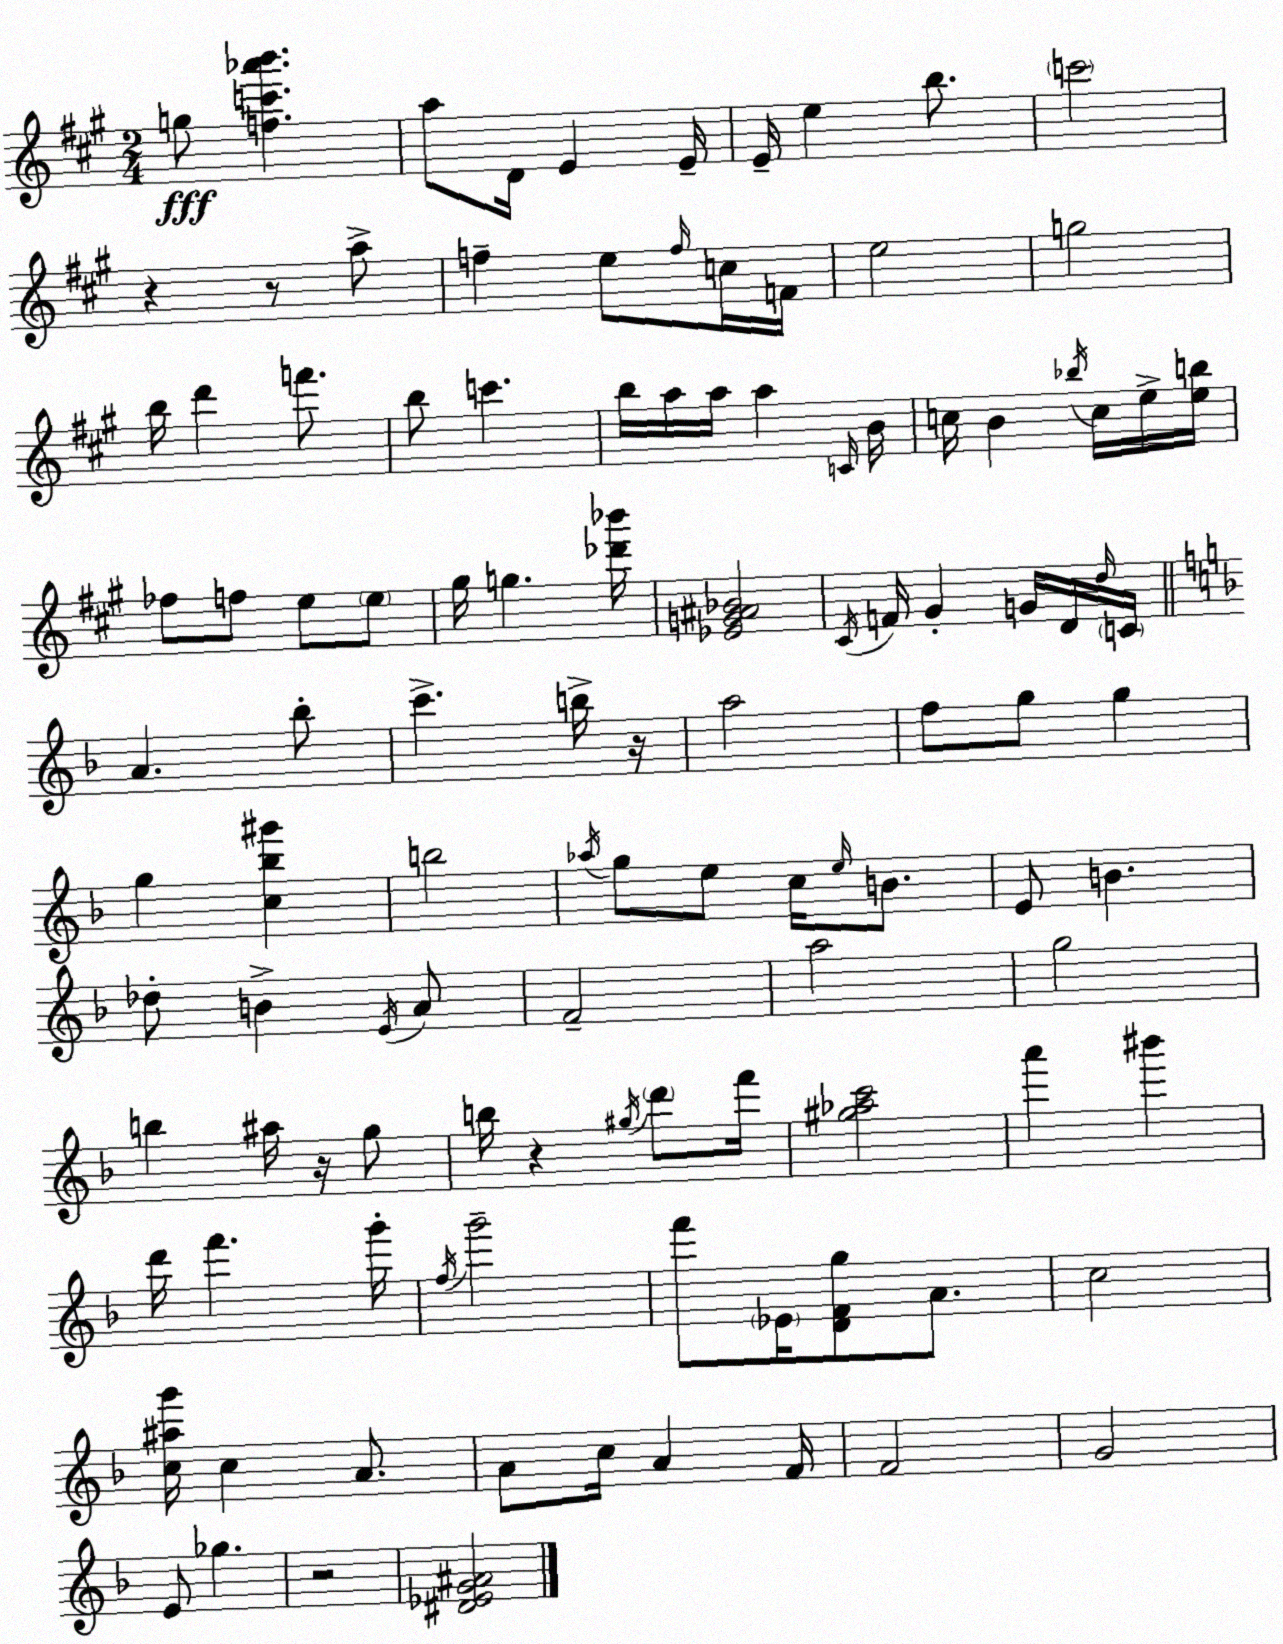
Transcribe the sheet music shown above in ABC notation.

X:1
T:
M:2/4
L:1/8
K:A
!fff!=g [=f=c'_a'b']3 | a D/2 E2 !tenuto!E/2 | !tenuto!E/2 e2 b3/2 | =c'4 |
z2 z !accent!a | !tenuto!=f2 e {=f/2} =c/2 =F/2 | e4 | =g4 |
b/2 d'2 =f'3/2 | b =c'3 | b/2 a/2 a/2 a2 {=C/2} B/2 | =c/2 B2 {/_b/2} =c/2 !accent!e/2 [e=b]/2 |
_f =f e e | g/2 =g3 [_d'_b']/2 | [_E=G^A_B]4 | {/C/2} =F/2 .G2 =G/2 D/2 {d/2} =C/2 ||
K:F
A3 .b | !accent!c'3 !accent!=b/2 z/2 | a4 | f g g2 |
g2 [cb^g']2 | =b4 | {/_a/2} g e c/2 {e/2} =B3/2 | E =B3 |
._d !accent!=B2 {/E/2} A | !tenuto!F4 | a4 | g4 |
=b2 ^a/2 z/2 g | =b/2 z2 {/^g/2} d' f'/2 | [^g_ac']4 | a'2 ^b'2 |
d'/2 f'3 .g'/2 | {/f/2} !tenuto!g'4 | f' _E/2 [DFg] A3/2 | c4 |
[c^ag']/2 c2 =A3/2 | A c/2 A2 F/2 | F4 | G4 |
E _g3 | z4 | [^D_EG^A]4 |]